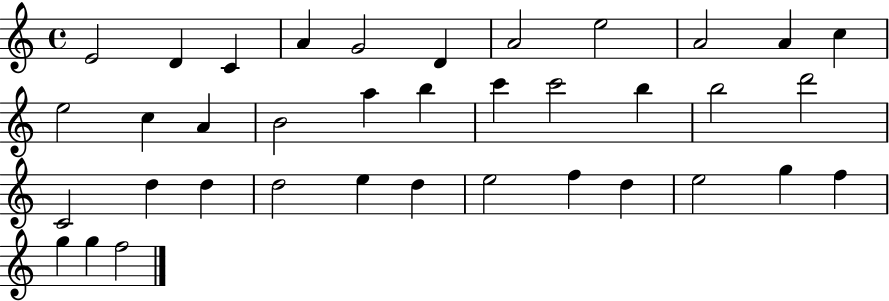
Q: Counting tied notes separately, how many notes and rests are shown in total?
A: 37